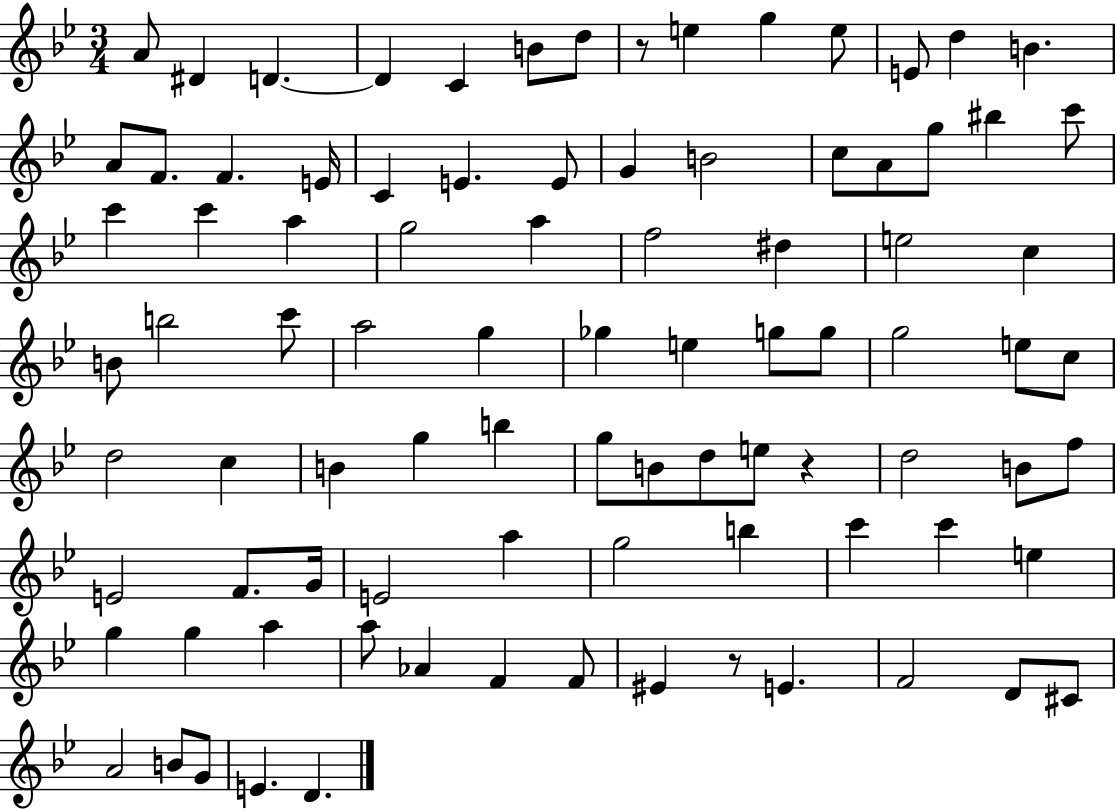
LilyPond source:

{
  \clef treble
  \numericTimeSignature
  \time 3/4
  \key bes \major
  a'8 dis'4 d'4.~ | d'4 c'4 b'8 d''8 | r8 e''4 g''4 e''8 | e'8 d''4 b'4. | \break a'8 f'8. f'4. e'16 | c'4 e'4. e'8 | g'4 b'2 | c''8 a'8 g''8 bis''4 c'''8 | \break c'''4 c'''4 a''4 | g''2 a''4 | f''2 dis''4 | e''2 c''4 | \break b'8 b''2 c'''8 | a''2 g''4 | ges''4 e''4 g''8 g''8 | g''2 e''8 c''8 | \break d''2 c''4 | b'4 g''4 b''4 | g''8 b'8 d''8 e''8 r4 | d''2 b'8 f''8 | \break e'2 f'8. g'16 | e'2 a''4 | g''2 b''4 | c'''4 c'''4 e''4 | \break g''4 g''4 a''4 | a''8 aes'4 f'4 f'8 | eis'4 r8 e'4. | f'2 d'8 cis'8 | \break a'2 b'8 g'8 | e'4. d'4. | \bar "|."
}